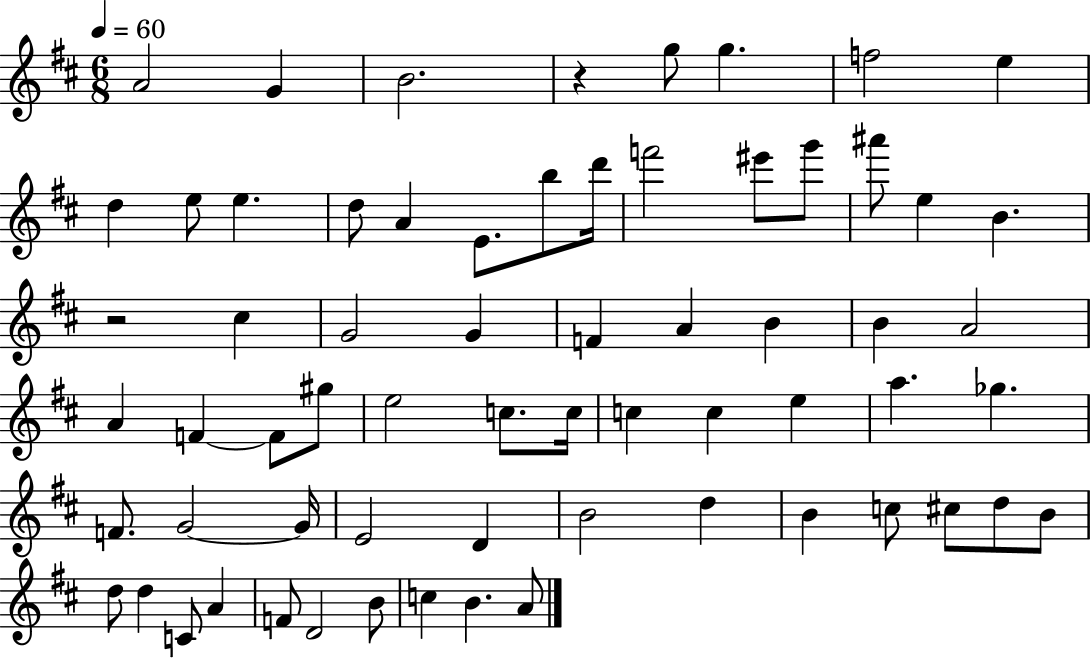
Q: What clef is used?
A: treble